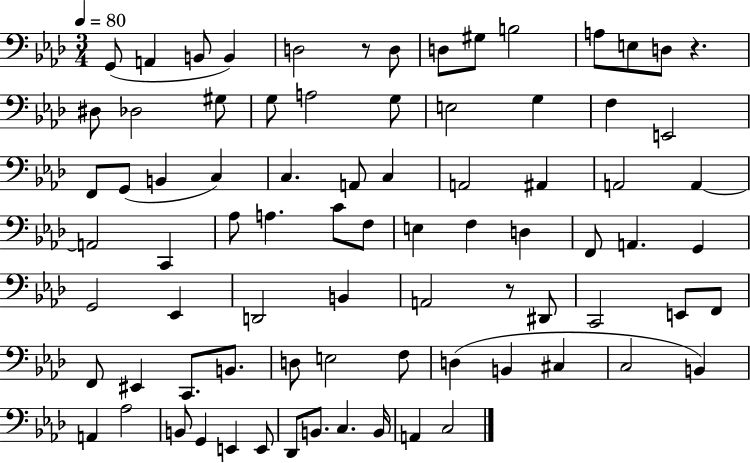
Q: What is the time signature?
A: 3/4